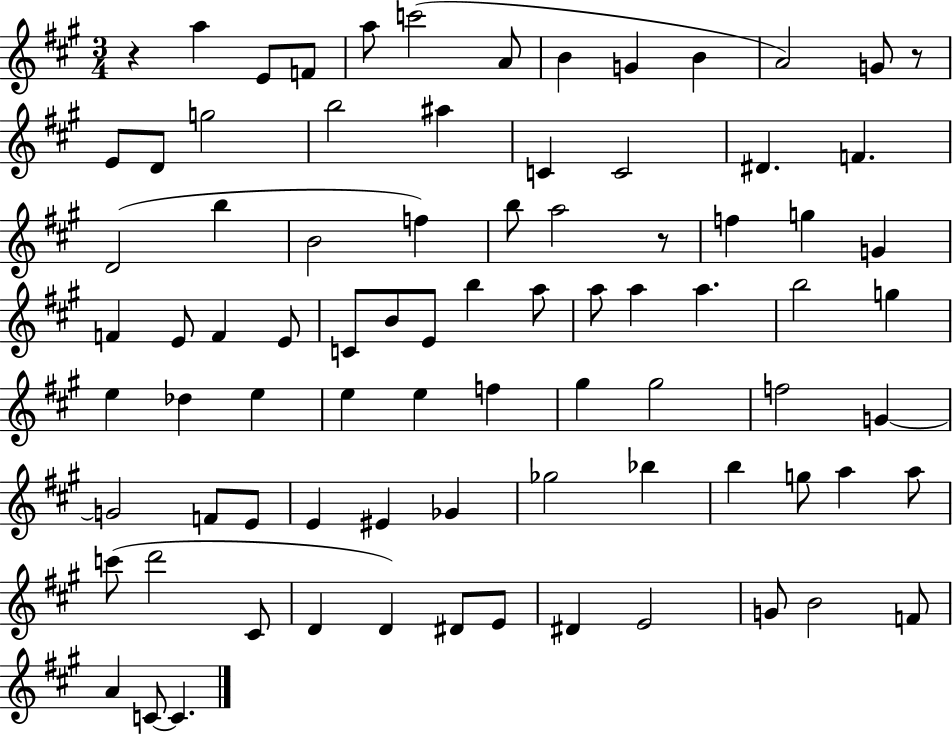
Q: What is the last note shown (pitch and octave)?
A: C4